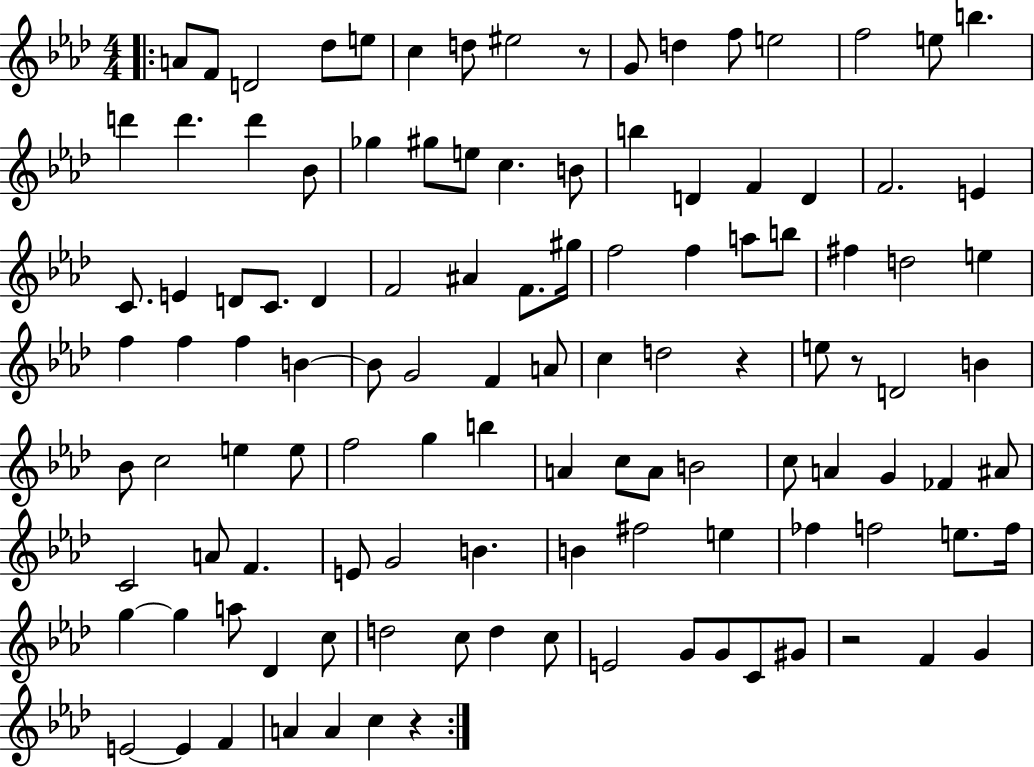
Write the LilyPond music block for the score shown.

{
  \clef treble
  \numericTimeSignature
  \time 4/4
  \key aes \major
  \repeat volta 2 { \bar ".|:" a'8 f'8 d'2 des''8 e''8 | c''4 d''8 eis''2 r8 | g'8 d''4 f''8 e''2 | f''2 e''8 b''4. | \break d'''4 d'''4. d'''4 bes'8 | ges''4 gis''8 e''8 c''4. b'8 | b''4 d'4 f'4 d'4 | f'2. e'4 | \break c'8. e'4 d'8 c'8. d'4 | f'2 ais'4 f'8. gis''16 | f''2 f''4 a''8 b''8 | fis''4 d''2 e''4 | \break f''4 f''4 f''4 b'4~ | b'8 g'2 f'4 a'8 | c''4 d''2 r4 | e''8 r8 d'2 b'4 | \break bes'8 c''2 e''4 e''8 | f''2 g''4 b''4 | a'4 c''8 a'8 b'2 | c''8 a'4 g'4 fes'4 ais'8 | \break c'2 a'8 f'4. | e'8 g'2 b'4. | b'4 fis''2 e''4 | fes''4 f''2 e''8. f''16 | \break g''4~ g''4 a''8 des'4 c''8 | d''2 c''8 d''4 c''8 | e'2 g'8 g'8 c'8 gis'8 | r2 f'4 g'4 | \break e'2~ e'4 f'4 | a'4 a'4 c''4 r4 | }
}